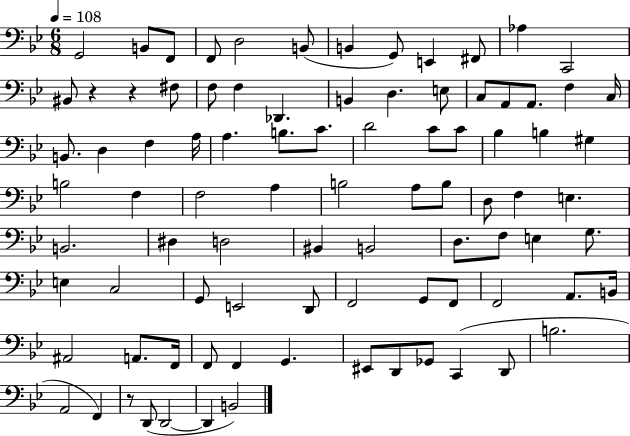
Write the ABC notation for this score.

X:1
T:
M:6/8
L:1/8
Q:1/4=108
K:Bb clef=bass
G,,4 =B,, F,, | F,, D,4 (=B,, | =B,,2 G,,) =E,,2 ^F,, | _A,2 C,,4 |
^B,, z2 z2 ^F, | F, F,2 _D,,3 | =B,,2 D,3 =E, | C, A,, A,,3/2 F,2 C,/2 |
=B,,3/2 D,2 F,2 A,/2 | A,3 =B,3/2 C3/2 | D4 C C | B,2 =B,2 ^G,2 |
=B,4 F,2 | F,4 A,2 | =B,4 A, =B, | D, F,2 =E,3 |
=B,,6 | ^D,2 =D,4 | ^B,,2 =B,,4 | D,3/2 F, =E,2 G,3/2 |
=E,2 C,4 | G,, =E,,4 D,, | F,,4 G,, F,, | F,,4 A,,3/2 =B,,/2 |
^A,,4 =A,,3/2 F,,/2 | F,, F,,2 G,,3 | ^E,, D,, _G,, (C,,2 D,, | =B,6 |
A,,4 F,,2) | z (D,, D,,4- | D,,2 =B,,4) |]